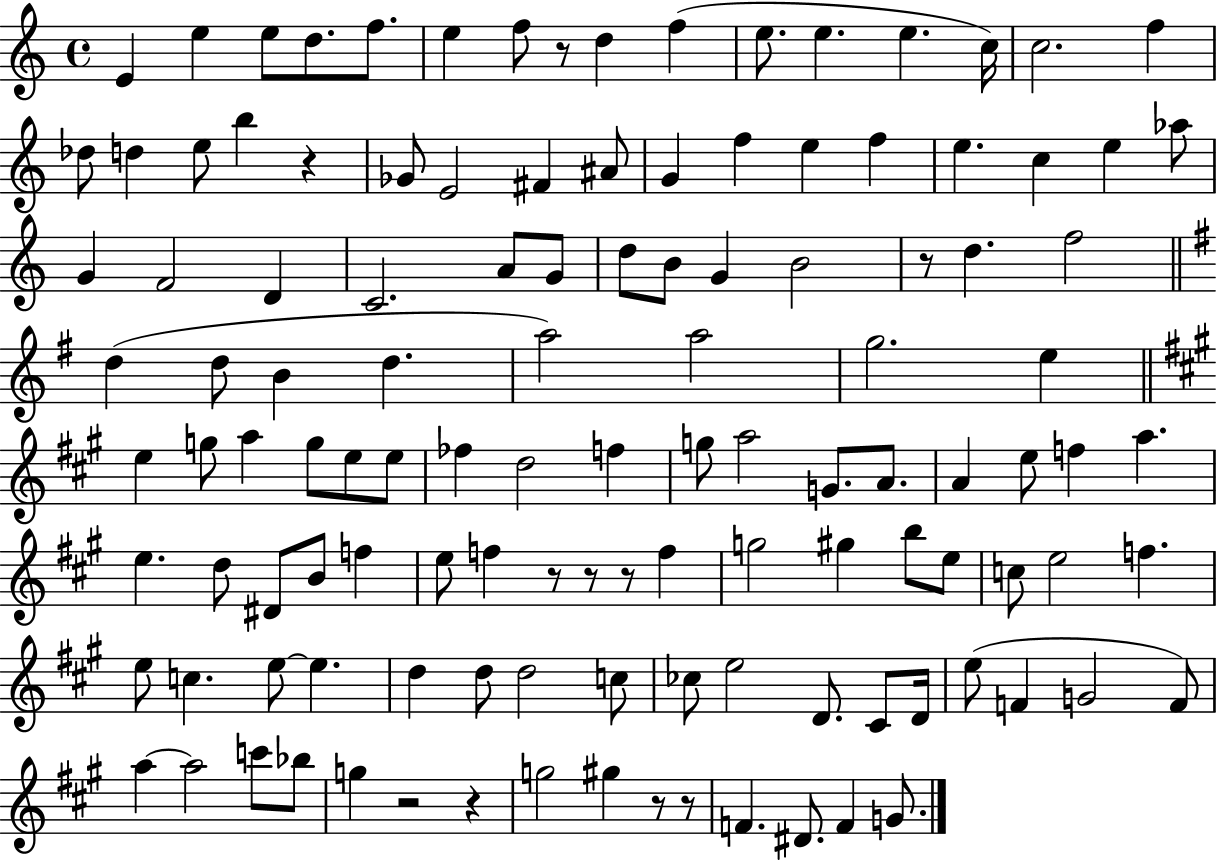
{
  \clef treble
  \time 4/4
  \defaultTimeSignature
  \key c \major
  e'4 e''4 e''8 d''8. f''8. | e''4 f''8 r8 d''4 f''4( | e''8. e''4. e''4. c''16) | c''2. f''4 | \break des''8 d''4 e''8 b''4 r4 | ges'8 e'2 fis'4 ais'8 | g'4 f''4 e''4 f''4 | e''4. c''4 e''4 aes''8 | \break g'4 f'2 d'4 | c'2. a'8 g'8 | d''8 b'8 g'4 b'2 | r8 d''4. f''2 | \break \bar "||" \break \key e \minor d''4( d''8 b'4 d''4. | a''2) a''2 | g''2. e''4 | \bar "||" \break \key a \major e''4 g''8 a''4 g''8 e''8 e''8 | fes''4 d''2 f''4 | g''8 a''2 g'8. a'8. | a'4 e''8 f''4 a''4. | \break e''4. d''8 dis'8 b'8 f''4 | e''8 f''4 r8 r8 r8 f''4 | g''2 gis''4 b''8 e''8 | c''8 e''2 f''4. | \break e''8 c''4. e''8~ e''4. | d''4 d''8 d''2 c''8 | ces''8 e''2 d'8. cis'8 d'16 | e''8( f'4 g'2 f'8) | \break a''4~ a''2 c'''8 bes''8 | g''4 r2 r4 | g''2 gis''4 r8 r8 | f'4. dis'8. f'4 g'8. | \break \bar "|."
}